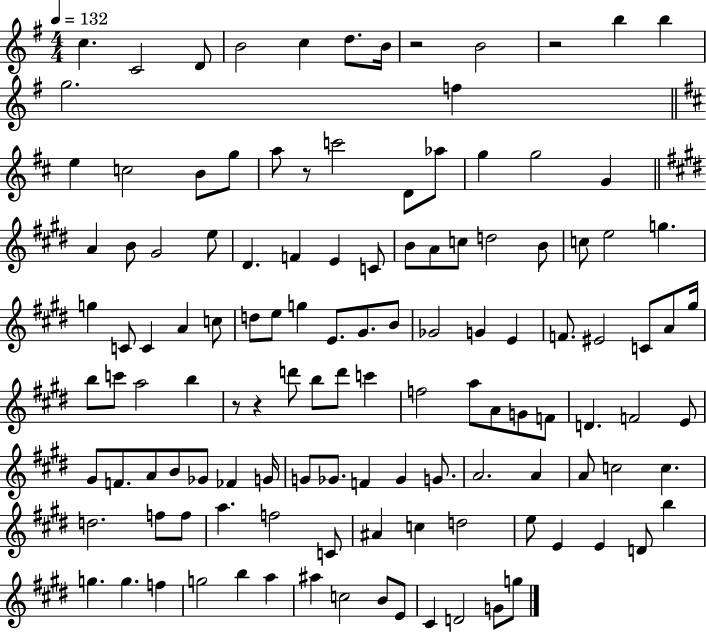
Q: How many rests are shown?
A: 5